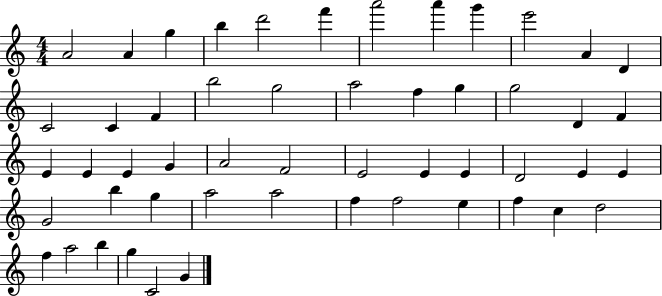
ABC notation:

X:1
T:
M:4/4
L:1/8
K:C
A4 A2 g2 | b2 d'4 f'2 | a'4 a'2 g'2 | e'4 A2 D2 |
C4 C2 F2 | b4 g4 | a4 f2 g2 | g4 D2 F2 |
E2 E2 E2 G2 | A4 F4 | E4 E2 E2 | D4 E2 E2 |
G4 b2 g2 | a4 a4 | f2 f4 e2 | f2 c2 d4 |
f2 a4 b2 | g2 C4 G2 |]